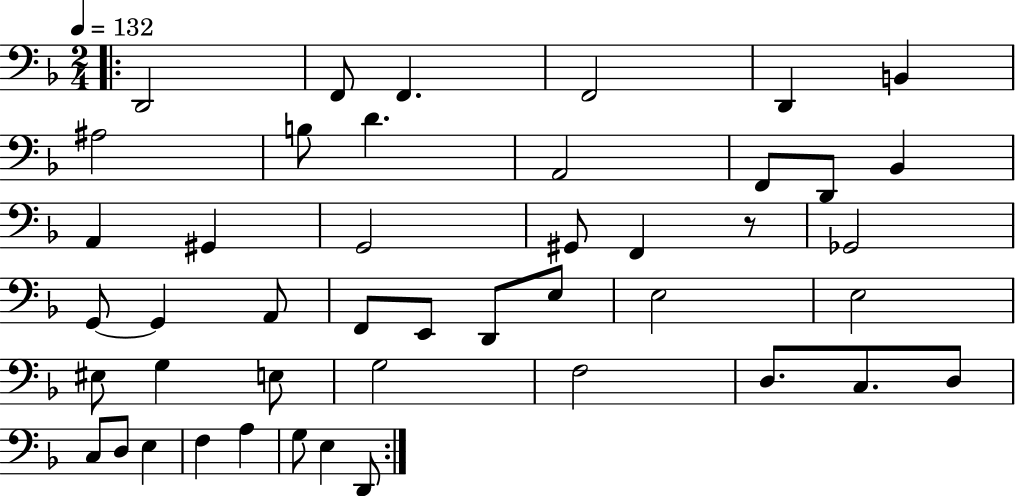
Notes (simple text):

D2/h F2/e F2/q. F2/h D2/q B2/q A#3/h B3/e D4/q. A2/h F2/e D2/e Bb2/q A2/q G#2/q G2/h G#2/e F2/q R/e Gb2/h G2/e G2/q A2/e F2/e E2/e D2/e E3/e E3/h E3/h E#3/e G3/q E3/e G3/h F3/h D3/e. C3/e. D3/e C3/e D3/e E3/q F3/q A3/q G3/e E3/q D2/e